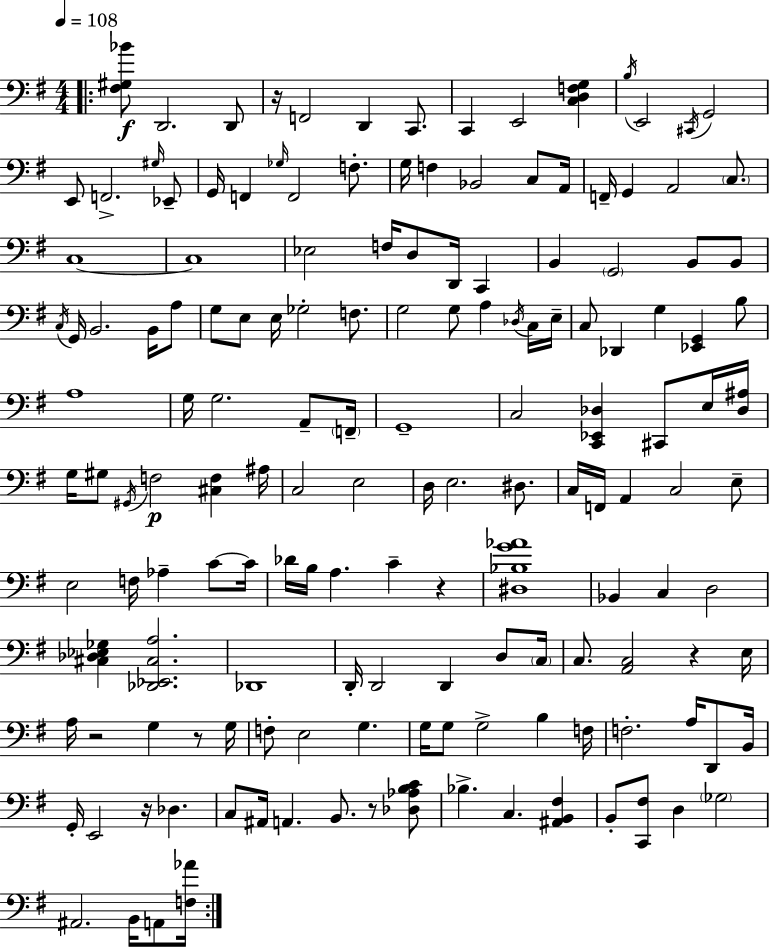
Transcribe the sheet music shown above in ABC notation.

X:1
T:
M:4/4
L:1/8
Q:1/4=108
K:Em clef=bass
|: !f![F,^G,_B] D,,6 D,, | z/2 =F,,4 D,,2 C,,3/2 | C,,2 E,,4 [C,D,=F,G,]2 | {/B,/2} E,,4 {/^C,,/2} G,,4 |
E,, !accent!=F,,6 {^G,/2} !tenuto!_E,, | G,,/2 =F,,2 {_G,/2} =F,,4 .=F,3/2 | G,/2 =F,2 _B,,4 C, A,,/2 | !tenuto!=F,,/2 G,,2 A,,4 C,3/2 |
C,8- | C,8 | _E,4 =F,/2 D, D,,/2 C,,2 | B,,2 G,,4 B,, B,, |
{/C,/2} G,,/2 B,,6 B,,/2 A, | G, E, E,/2 ._G,4 =F,3/2 | G,4 G, A,2 {/_D,/2} C,/2 !tenuto!E,/2 | C, _D,,2 G,2 [_E,,G,,]2 B, |
A,8 | G,/2 G,6 !tenuto!A,, !tenuto!=F,,/2 | !tenuto!G,,8 | C,4 [C,,_E,,_D,]2 ^C,, =E,/2 [_D,^A,]/2 |
G,/2 ^G, {/^G,,/2} !p!=F,4 [^C,=F,]2 ^A,/2 | C,4 E,4 | D,/2 E,6 ^D,3/2 | C,/2 =F,,/2 A,,2 C,4 !tenuto!E, |
E,4 =F,/2 !tenuto!_A,2 C- C/2 | _D/2 B,/2 A,3 !tenuto!C2 z2 | [^D,_B,G_A]8 | _B,,2 C,2 D,4 |
[^C,_D,_E,_G,]2 [_D,,_E,,^C,A,]6 | _D,,8 | .D,,/2 D,,4 D,,2 D, C,/2 | C,3/2 [A,,C,]4 z2 E,/2 |
A,/2 z4 G,2 z G,/2 | .=F, E,4 G,3 | G,/2 G, !accent!G,4 B,2 =F,/2 | .=F,6 A,/2 D,, B,,/2 |
.G,,/2 E,,4 z/2 _D,3 | C, ^A,,/2 =A,,3 B,,3/2 z [_D,_A,B,C] | !accent!_B,3 C,3 [^A,,=B,,F,]2 | .B,, [C,,F,] D,2 _G,4 |
^A,,6 B,,/2 =A,, [=F,_A]/2 :|